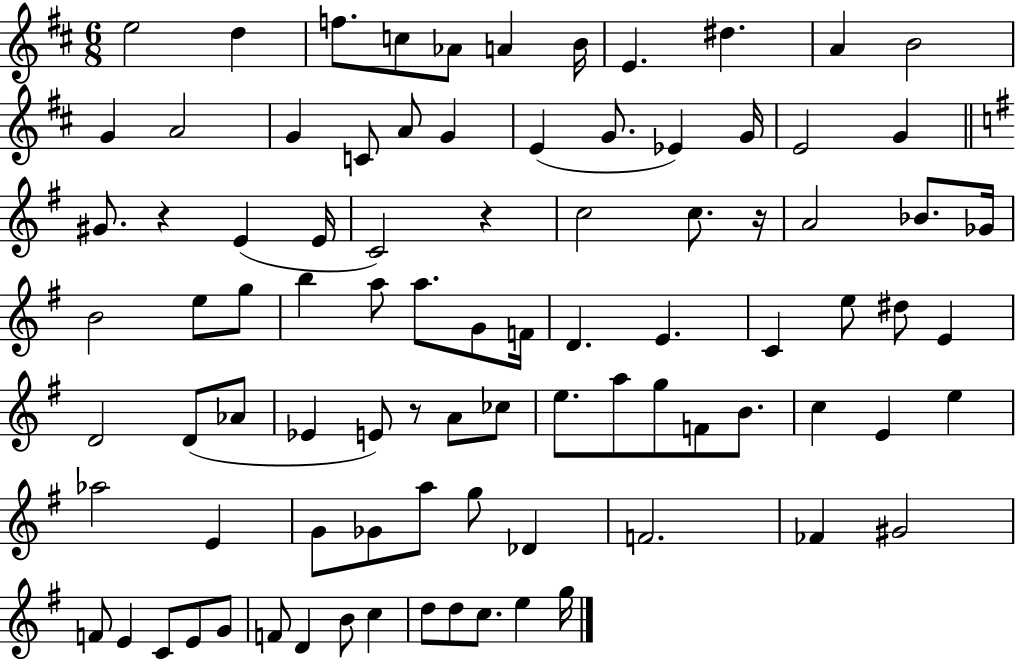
E5/h D5/q F5/e. C5/e Ab4/e A4/q B4/s E4/q. D#5/q. A4/q B4/h G4/q A4/h G4/q C4/e A4/e G4/q E4/q G4/e. Eb4/q G4/s E4/h G4/q G#4/e. R/q E4/q E4/s C4/h R/q C5/h C5/e. R/s A4/h Bb4/e. Gb4/s B4/h E5/e G5/e B5/q A5/e A5/e. G4/e F4/s D4/q. E4/q. C4/q E5/e D#5/e E4/q D4/h D4/e Ab4/e Eb4/q E4/e R/e A4/e Cb5/e E5/e. A5/e G5/e F4/e B4/e. C5/q E4/q E5/q Ab5/h E4/q G4/e Gb4/e A5/e G5/e Db4/q F4/h. Fb4/q G#4/h F4/e E4/q C4/e E4/e G4/e F4/e D4/q B4/e C5/q D5/e D5/e C5/e. E5/q G5/s